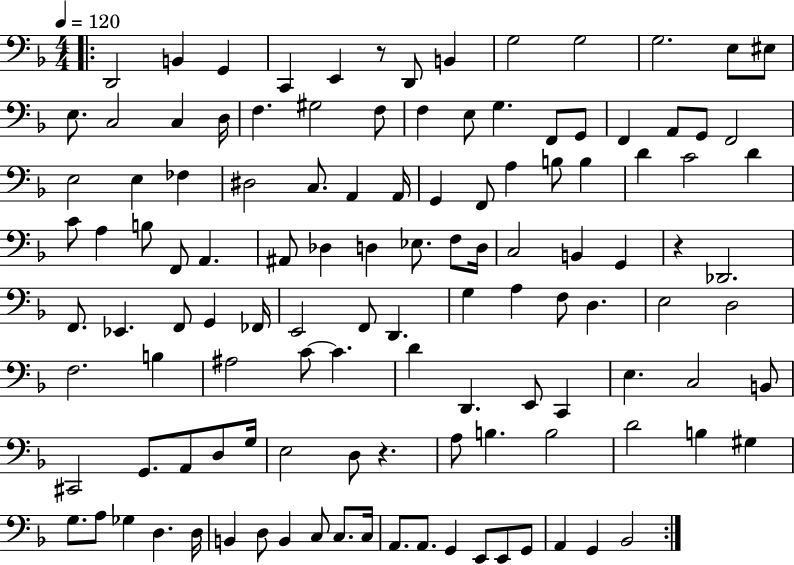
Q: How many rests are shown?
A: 3